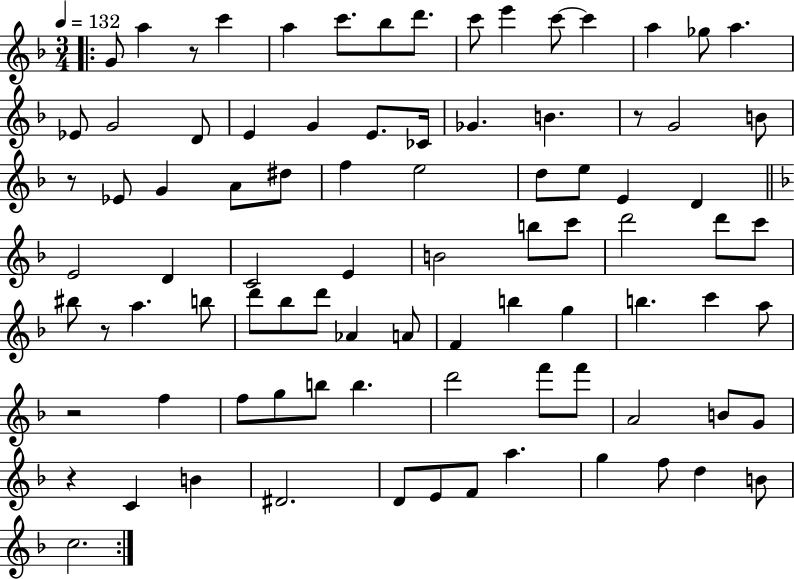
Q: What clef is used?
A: treble